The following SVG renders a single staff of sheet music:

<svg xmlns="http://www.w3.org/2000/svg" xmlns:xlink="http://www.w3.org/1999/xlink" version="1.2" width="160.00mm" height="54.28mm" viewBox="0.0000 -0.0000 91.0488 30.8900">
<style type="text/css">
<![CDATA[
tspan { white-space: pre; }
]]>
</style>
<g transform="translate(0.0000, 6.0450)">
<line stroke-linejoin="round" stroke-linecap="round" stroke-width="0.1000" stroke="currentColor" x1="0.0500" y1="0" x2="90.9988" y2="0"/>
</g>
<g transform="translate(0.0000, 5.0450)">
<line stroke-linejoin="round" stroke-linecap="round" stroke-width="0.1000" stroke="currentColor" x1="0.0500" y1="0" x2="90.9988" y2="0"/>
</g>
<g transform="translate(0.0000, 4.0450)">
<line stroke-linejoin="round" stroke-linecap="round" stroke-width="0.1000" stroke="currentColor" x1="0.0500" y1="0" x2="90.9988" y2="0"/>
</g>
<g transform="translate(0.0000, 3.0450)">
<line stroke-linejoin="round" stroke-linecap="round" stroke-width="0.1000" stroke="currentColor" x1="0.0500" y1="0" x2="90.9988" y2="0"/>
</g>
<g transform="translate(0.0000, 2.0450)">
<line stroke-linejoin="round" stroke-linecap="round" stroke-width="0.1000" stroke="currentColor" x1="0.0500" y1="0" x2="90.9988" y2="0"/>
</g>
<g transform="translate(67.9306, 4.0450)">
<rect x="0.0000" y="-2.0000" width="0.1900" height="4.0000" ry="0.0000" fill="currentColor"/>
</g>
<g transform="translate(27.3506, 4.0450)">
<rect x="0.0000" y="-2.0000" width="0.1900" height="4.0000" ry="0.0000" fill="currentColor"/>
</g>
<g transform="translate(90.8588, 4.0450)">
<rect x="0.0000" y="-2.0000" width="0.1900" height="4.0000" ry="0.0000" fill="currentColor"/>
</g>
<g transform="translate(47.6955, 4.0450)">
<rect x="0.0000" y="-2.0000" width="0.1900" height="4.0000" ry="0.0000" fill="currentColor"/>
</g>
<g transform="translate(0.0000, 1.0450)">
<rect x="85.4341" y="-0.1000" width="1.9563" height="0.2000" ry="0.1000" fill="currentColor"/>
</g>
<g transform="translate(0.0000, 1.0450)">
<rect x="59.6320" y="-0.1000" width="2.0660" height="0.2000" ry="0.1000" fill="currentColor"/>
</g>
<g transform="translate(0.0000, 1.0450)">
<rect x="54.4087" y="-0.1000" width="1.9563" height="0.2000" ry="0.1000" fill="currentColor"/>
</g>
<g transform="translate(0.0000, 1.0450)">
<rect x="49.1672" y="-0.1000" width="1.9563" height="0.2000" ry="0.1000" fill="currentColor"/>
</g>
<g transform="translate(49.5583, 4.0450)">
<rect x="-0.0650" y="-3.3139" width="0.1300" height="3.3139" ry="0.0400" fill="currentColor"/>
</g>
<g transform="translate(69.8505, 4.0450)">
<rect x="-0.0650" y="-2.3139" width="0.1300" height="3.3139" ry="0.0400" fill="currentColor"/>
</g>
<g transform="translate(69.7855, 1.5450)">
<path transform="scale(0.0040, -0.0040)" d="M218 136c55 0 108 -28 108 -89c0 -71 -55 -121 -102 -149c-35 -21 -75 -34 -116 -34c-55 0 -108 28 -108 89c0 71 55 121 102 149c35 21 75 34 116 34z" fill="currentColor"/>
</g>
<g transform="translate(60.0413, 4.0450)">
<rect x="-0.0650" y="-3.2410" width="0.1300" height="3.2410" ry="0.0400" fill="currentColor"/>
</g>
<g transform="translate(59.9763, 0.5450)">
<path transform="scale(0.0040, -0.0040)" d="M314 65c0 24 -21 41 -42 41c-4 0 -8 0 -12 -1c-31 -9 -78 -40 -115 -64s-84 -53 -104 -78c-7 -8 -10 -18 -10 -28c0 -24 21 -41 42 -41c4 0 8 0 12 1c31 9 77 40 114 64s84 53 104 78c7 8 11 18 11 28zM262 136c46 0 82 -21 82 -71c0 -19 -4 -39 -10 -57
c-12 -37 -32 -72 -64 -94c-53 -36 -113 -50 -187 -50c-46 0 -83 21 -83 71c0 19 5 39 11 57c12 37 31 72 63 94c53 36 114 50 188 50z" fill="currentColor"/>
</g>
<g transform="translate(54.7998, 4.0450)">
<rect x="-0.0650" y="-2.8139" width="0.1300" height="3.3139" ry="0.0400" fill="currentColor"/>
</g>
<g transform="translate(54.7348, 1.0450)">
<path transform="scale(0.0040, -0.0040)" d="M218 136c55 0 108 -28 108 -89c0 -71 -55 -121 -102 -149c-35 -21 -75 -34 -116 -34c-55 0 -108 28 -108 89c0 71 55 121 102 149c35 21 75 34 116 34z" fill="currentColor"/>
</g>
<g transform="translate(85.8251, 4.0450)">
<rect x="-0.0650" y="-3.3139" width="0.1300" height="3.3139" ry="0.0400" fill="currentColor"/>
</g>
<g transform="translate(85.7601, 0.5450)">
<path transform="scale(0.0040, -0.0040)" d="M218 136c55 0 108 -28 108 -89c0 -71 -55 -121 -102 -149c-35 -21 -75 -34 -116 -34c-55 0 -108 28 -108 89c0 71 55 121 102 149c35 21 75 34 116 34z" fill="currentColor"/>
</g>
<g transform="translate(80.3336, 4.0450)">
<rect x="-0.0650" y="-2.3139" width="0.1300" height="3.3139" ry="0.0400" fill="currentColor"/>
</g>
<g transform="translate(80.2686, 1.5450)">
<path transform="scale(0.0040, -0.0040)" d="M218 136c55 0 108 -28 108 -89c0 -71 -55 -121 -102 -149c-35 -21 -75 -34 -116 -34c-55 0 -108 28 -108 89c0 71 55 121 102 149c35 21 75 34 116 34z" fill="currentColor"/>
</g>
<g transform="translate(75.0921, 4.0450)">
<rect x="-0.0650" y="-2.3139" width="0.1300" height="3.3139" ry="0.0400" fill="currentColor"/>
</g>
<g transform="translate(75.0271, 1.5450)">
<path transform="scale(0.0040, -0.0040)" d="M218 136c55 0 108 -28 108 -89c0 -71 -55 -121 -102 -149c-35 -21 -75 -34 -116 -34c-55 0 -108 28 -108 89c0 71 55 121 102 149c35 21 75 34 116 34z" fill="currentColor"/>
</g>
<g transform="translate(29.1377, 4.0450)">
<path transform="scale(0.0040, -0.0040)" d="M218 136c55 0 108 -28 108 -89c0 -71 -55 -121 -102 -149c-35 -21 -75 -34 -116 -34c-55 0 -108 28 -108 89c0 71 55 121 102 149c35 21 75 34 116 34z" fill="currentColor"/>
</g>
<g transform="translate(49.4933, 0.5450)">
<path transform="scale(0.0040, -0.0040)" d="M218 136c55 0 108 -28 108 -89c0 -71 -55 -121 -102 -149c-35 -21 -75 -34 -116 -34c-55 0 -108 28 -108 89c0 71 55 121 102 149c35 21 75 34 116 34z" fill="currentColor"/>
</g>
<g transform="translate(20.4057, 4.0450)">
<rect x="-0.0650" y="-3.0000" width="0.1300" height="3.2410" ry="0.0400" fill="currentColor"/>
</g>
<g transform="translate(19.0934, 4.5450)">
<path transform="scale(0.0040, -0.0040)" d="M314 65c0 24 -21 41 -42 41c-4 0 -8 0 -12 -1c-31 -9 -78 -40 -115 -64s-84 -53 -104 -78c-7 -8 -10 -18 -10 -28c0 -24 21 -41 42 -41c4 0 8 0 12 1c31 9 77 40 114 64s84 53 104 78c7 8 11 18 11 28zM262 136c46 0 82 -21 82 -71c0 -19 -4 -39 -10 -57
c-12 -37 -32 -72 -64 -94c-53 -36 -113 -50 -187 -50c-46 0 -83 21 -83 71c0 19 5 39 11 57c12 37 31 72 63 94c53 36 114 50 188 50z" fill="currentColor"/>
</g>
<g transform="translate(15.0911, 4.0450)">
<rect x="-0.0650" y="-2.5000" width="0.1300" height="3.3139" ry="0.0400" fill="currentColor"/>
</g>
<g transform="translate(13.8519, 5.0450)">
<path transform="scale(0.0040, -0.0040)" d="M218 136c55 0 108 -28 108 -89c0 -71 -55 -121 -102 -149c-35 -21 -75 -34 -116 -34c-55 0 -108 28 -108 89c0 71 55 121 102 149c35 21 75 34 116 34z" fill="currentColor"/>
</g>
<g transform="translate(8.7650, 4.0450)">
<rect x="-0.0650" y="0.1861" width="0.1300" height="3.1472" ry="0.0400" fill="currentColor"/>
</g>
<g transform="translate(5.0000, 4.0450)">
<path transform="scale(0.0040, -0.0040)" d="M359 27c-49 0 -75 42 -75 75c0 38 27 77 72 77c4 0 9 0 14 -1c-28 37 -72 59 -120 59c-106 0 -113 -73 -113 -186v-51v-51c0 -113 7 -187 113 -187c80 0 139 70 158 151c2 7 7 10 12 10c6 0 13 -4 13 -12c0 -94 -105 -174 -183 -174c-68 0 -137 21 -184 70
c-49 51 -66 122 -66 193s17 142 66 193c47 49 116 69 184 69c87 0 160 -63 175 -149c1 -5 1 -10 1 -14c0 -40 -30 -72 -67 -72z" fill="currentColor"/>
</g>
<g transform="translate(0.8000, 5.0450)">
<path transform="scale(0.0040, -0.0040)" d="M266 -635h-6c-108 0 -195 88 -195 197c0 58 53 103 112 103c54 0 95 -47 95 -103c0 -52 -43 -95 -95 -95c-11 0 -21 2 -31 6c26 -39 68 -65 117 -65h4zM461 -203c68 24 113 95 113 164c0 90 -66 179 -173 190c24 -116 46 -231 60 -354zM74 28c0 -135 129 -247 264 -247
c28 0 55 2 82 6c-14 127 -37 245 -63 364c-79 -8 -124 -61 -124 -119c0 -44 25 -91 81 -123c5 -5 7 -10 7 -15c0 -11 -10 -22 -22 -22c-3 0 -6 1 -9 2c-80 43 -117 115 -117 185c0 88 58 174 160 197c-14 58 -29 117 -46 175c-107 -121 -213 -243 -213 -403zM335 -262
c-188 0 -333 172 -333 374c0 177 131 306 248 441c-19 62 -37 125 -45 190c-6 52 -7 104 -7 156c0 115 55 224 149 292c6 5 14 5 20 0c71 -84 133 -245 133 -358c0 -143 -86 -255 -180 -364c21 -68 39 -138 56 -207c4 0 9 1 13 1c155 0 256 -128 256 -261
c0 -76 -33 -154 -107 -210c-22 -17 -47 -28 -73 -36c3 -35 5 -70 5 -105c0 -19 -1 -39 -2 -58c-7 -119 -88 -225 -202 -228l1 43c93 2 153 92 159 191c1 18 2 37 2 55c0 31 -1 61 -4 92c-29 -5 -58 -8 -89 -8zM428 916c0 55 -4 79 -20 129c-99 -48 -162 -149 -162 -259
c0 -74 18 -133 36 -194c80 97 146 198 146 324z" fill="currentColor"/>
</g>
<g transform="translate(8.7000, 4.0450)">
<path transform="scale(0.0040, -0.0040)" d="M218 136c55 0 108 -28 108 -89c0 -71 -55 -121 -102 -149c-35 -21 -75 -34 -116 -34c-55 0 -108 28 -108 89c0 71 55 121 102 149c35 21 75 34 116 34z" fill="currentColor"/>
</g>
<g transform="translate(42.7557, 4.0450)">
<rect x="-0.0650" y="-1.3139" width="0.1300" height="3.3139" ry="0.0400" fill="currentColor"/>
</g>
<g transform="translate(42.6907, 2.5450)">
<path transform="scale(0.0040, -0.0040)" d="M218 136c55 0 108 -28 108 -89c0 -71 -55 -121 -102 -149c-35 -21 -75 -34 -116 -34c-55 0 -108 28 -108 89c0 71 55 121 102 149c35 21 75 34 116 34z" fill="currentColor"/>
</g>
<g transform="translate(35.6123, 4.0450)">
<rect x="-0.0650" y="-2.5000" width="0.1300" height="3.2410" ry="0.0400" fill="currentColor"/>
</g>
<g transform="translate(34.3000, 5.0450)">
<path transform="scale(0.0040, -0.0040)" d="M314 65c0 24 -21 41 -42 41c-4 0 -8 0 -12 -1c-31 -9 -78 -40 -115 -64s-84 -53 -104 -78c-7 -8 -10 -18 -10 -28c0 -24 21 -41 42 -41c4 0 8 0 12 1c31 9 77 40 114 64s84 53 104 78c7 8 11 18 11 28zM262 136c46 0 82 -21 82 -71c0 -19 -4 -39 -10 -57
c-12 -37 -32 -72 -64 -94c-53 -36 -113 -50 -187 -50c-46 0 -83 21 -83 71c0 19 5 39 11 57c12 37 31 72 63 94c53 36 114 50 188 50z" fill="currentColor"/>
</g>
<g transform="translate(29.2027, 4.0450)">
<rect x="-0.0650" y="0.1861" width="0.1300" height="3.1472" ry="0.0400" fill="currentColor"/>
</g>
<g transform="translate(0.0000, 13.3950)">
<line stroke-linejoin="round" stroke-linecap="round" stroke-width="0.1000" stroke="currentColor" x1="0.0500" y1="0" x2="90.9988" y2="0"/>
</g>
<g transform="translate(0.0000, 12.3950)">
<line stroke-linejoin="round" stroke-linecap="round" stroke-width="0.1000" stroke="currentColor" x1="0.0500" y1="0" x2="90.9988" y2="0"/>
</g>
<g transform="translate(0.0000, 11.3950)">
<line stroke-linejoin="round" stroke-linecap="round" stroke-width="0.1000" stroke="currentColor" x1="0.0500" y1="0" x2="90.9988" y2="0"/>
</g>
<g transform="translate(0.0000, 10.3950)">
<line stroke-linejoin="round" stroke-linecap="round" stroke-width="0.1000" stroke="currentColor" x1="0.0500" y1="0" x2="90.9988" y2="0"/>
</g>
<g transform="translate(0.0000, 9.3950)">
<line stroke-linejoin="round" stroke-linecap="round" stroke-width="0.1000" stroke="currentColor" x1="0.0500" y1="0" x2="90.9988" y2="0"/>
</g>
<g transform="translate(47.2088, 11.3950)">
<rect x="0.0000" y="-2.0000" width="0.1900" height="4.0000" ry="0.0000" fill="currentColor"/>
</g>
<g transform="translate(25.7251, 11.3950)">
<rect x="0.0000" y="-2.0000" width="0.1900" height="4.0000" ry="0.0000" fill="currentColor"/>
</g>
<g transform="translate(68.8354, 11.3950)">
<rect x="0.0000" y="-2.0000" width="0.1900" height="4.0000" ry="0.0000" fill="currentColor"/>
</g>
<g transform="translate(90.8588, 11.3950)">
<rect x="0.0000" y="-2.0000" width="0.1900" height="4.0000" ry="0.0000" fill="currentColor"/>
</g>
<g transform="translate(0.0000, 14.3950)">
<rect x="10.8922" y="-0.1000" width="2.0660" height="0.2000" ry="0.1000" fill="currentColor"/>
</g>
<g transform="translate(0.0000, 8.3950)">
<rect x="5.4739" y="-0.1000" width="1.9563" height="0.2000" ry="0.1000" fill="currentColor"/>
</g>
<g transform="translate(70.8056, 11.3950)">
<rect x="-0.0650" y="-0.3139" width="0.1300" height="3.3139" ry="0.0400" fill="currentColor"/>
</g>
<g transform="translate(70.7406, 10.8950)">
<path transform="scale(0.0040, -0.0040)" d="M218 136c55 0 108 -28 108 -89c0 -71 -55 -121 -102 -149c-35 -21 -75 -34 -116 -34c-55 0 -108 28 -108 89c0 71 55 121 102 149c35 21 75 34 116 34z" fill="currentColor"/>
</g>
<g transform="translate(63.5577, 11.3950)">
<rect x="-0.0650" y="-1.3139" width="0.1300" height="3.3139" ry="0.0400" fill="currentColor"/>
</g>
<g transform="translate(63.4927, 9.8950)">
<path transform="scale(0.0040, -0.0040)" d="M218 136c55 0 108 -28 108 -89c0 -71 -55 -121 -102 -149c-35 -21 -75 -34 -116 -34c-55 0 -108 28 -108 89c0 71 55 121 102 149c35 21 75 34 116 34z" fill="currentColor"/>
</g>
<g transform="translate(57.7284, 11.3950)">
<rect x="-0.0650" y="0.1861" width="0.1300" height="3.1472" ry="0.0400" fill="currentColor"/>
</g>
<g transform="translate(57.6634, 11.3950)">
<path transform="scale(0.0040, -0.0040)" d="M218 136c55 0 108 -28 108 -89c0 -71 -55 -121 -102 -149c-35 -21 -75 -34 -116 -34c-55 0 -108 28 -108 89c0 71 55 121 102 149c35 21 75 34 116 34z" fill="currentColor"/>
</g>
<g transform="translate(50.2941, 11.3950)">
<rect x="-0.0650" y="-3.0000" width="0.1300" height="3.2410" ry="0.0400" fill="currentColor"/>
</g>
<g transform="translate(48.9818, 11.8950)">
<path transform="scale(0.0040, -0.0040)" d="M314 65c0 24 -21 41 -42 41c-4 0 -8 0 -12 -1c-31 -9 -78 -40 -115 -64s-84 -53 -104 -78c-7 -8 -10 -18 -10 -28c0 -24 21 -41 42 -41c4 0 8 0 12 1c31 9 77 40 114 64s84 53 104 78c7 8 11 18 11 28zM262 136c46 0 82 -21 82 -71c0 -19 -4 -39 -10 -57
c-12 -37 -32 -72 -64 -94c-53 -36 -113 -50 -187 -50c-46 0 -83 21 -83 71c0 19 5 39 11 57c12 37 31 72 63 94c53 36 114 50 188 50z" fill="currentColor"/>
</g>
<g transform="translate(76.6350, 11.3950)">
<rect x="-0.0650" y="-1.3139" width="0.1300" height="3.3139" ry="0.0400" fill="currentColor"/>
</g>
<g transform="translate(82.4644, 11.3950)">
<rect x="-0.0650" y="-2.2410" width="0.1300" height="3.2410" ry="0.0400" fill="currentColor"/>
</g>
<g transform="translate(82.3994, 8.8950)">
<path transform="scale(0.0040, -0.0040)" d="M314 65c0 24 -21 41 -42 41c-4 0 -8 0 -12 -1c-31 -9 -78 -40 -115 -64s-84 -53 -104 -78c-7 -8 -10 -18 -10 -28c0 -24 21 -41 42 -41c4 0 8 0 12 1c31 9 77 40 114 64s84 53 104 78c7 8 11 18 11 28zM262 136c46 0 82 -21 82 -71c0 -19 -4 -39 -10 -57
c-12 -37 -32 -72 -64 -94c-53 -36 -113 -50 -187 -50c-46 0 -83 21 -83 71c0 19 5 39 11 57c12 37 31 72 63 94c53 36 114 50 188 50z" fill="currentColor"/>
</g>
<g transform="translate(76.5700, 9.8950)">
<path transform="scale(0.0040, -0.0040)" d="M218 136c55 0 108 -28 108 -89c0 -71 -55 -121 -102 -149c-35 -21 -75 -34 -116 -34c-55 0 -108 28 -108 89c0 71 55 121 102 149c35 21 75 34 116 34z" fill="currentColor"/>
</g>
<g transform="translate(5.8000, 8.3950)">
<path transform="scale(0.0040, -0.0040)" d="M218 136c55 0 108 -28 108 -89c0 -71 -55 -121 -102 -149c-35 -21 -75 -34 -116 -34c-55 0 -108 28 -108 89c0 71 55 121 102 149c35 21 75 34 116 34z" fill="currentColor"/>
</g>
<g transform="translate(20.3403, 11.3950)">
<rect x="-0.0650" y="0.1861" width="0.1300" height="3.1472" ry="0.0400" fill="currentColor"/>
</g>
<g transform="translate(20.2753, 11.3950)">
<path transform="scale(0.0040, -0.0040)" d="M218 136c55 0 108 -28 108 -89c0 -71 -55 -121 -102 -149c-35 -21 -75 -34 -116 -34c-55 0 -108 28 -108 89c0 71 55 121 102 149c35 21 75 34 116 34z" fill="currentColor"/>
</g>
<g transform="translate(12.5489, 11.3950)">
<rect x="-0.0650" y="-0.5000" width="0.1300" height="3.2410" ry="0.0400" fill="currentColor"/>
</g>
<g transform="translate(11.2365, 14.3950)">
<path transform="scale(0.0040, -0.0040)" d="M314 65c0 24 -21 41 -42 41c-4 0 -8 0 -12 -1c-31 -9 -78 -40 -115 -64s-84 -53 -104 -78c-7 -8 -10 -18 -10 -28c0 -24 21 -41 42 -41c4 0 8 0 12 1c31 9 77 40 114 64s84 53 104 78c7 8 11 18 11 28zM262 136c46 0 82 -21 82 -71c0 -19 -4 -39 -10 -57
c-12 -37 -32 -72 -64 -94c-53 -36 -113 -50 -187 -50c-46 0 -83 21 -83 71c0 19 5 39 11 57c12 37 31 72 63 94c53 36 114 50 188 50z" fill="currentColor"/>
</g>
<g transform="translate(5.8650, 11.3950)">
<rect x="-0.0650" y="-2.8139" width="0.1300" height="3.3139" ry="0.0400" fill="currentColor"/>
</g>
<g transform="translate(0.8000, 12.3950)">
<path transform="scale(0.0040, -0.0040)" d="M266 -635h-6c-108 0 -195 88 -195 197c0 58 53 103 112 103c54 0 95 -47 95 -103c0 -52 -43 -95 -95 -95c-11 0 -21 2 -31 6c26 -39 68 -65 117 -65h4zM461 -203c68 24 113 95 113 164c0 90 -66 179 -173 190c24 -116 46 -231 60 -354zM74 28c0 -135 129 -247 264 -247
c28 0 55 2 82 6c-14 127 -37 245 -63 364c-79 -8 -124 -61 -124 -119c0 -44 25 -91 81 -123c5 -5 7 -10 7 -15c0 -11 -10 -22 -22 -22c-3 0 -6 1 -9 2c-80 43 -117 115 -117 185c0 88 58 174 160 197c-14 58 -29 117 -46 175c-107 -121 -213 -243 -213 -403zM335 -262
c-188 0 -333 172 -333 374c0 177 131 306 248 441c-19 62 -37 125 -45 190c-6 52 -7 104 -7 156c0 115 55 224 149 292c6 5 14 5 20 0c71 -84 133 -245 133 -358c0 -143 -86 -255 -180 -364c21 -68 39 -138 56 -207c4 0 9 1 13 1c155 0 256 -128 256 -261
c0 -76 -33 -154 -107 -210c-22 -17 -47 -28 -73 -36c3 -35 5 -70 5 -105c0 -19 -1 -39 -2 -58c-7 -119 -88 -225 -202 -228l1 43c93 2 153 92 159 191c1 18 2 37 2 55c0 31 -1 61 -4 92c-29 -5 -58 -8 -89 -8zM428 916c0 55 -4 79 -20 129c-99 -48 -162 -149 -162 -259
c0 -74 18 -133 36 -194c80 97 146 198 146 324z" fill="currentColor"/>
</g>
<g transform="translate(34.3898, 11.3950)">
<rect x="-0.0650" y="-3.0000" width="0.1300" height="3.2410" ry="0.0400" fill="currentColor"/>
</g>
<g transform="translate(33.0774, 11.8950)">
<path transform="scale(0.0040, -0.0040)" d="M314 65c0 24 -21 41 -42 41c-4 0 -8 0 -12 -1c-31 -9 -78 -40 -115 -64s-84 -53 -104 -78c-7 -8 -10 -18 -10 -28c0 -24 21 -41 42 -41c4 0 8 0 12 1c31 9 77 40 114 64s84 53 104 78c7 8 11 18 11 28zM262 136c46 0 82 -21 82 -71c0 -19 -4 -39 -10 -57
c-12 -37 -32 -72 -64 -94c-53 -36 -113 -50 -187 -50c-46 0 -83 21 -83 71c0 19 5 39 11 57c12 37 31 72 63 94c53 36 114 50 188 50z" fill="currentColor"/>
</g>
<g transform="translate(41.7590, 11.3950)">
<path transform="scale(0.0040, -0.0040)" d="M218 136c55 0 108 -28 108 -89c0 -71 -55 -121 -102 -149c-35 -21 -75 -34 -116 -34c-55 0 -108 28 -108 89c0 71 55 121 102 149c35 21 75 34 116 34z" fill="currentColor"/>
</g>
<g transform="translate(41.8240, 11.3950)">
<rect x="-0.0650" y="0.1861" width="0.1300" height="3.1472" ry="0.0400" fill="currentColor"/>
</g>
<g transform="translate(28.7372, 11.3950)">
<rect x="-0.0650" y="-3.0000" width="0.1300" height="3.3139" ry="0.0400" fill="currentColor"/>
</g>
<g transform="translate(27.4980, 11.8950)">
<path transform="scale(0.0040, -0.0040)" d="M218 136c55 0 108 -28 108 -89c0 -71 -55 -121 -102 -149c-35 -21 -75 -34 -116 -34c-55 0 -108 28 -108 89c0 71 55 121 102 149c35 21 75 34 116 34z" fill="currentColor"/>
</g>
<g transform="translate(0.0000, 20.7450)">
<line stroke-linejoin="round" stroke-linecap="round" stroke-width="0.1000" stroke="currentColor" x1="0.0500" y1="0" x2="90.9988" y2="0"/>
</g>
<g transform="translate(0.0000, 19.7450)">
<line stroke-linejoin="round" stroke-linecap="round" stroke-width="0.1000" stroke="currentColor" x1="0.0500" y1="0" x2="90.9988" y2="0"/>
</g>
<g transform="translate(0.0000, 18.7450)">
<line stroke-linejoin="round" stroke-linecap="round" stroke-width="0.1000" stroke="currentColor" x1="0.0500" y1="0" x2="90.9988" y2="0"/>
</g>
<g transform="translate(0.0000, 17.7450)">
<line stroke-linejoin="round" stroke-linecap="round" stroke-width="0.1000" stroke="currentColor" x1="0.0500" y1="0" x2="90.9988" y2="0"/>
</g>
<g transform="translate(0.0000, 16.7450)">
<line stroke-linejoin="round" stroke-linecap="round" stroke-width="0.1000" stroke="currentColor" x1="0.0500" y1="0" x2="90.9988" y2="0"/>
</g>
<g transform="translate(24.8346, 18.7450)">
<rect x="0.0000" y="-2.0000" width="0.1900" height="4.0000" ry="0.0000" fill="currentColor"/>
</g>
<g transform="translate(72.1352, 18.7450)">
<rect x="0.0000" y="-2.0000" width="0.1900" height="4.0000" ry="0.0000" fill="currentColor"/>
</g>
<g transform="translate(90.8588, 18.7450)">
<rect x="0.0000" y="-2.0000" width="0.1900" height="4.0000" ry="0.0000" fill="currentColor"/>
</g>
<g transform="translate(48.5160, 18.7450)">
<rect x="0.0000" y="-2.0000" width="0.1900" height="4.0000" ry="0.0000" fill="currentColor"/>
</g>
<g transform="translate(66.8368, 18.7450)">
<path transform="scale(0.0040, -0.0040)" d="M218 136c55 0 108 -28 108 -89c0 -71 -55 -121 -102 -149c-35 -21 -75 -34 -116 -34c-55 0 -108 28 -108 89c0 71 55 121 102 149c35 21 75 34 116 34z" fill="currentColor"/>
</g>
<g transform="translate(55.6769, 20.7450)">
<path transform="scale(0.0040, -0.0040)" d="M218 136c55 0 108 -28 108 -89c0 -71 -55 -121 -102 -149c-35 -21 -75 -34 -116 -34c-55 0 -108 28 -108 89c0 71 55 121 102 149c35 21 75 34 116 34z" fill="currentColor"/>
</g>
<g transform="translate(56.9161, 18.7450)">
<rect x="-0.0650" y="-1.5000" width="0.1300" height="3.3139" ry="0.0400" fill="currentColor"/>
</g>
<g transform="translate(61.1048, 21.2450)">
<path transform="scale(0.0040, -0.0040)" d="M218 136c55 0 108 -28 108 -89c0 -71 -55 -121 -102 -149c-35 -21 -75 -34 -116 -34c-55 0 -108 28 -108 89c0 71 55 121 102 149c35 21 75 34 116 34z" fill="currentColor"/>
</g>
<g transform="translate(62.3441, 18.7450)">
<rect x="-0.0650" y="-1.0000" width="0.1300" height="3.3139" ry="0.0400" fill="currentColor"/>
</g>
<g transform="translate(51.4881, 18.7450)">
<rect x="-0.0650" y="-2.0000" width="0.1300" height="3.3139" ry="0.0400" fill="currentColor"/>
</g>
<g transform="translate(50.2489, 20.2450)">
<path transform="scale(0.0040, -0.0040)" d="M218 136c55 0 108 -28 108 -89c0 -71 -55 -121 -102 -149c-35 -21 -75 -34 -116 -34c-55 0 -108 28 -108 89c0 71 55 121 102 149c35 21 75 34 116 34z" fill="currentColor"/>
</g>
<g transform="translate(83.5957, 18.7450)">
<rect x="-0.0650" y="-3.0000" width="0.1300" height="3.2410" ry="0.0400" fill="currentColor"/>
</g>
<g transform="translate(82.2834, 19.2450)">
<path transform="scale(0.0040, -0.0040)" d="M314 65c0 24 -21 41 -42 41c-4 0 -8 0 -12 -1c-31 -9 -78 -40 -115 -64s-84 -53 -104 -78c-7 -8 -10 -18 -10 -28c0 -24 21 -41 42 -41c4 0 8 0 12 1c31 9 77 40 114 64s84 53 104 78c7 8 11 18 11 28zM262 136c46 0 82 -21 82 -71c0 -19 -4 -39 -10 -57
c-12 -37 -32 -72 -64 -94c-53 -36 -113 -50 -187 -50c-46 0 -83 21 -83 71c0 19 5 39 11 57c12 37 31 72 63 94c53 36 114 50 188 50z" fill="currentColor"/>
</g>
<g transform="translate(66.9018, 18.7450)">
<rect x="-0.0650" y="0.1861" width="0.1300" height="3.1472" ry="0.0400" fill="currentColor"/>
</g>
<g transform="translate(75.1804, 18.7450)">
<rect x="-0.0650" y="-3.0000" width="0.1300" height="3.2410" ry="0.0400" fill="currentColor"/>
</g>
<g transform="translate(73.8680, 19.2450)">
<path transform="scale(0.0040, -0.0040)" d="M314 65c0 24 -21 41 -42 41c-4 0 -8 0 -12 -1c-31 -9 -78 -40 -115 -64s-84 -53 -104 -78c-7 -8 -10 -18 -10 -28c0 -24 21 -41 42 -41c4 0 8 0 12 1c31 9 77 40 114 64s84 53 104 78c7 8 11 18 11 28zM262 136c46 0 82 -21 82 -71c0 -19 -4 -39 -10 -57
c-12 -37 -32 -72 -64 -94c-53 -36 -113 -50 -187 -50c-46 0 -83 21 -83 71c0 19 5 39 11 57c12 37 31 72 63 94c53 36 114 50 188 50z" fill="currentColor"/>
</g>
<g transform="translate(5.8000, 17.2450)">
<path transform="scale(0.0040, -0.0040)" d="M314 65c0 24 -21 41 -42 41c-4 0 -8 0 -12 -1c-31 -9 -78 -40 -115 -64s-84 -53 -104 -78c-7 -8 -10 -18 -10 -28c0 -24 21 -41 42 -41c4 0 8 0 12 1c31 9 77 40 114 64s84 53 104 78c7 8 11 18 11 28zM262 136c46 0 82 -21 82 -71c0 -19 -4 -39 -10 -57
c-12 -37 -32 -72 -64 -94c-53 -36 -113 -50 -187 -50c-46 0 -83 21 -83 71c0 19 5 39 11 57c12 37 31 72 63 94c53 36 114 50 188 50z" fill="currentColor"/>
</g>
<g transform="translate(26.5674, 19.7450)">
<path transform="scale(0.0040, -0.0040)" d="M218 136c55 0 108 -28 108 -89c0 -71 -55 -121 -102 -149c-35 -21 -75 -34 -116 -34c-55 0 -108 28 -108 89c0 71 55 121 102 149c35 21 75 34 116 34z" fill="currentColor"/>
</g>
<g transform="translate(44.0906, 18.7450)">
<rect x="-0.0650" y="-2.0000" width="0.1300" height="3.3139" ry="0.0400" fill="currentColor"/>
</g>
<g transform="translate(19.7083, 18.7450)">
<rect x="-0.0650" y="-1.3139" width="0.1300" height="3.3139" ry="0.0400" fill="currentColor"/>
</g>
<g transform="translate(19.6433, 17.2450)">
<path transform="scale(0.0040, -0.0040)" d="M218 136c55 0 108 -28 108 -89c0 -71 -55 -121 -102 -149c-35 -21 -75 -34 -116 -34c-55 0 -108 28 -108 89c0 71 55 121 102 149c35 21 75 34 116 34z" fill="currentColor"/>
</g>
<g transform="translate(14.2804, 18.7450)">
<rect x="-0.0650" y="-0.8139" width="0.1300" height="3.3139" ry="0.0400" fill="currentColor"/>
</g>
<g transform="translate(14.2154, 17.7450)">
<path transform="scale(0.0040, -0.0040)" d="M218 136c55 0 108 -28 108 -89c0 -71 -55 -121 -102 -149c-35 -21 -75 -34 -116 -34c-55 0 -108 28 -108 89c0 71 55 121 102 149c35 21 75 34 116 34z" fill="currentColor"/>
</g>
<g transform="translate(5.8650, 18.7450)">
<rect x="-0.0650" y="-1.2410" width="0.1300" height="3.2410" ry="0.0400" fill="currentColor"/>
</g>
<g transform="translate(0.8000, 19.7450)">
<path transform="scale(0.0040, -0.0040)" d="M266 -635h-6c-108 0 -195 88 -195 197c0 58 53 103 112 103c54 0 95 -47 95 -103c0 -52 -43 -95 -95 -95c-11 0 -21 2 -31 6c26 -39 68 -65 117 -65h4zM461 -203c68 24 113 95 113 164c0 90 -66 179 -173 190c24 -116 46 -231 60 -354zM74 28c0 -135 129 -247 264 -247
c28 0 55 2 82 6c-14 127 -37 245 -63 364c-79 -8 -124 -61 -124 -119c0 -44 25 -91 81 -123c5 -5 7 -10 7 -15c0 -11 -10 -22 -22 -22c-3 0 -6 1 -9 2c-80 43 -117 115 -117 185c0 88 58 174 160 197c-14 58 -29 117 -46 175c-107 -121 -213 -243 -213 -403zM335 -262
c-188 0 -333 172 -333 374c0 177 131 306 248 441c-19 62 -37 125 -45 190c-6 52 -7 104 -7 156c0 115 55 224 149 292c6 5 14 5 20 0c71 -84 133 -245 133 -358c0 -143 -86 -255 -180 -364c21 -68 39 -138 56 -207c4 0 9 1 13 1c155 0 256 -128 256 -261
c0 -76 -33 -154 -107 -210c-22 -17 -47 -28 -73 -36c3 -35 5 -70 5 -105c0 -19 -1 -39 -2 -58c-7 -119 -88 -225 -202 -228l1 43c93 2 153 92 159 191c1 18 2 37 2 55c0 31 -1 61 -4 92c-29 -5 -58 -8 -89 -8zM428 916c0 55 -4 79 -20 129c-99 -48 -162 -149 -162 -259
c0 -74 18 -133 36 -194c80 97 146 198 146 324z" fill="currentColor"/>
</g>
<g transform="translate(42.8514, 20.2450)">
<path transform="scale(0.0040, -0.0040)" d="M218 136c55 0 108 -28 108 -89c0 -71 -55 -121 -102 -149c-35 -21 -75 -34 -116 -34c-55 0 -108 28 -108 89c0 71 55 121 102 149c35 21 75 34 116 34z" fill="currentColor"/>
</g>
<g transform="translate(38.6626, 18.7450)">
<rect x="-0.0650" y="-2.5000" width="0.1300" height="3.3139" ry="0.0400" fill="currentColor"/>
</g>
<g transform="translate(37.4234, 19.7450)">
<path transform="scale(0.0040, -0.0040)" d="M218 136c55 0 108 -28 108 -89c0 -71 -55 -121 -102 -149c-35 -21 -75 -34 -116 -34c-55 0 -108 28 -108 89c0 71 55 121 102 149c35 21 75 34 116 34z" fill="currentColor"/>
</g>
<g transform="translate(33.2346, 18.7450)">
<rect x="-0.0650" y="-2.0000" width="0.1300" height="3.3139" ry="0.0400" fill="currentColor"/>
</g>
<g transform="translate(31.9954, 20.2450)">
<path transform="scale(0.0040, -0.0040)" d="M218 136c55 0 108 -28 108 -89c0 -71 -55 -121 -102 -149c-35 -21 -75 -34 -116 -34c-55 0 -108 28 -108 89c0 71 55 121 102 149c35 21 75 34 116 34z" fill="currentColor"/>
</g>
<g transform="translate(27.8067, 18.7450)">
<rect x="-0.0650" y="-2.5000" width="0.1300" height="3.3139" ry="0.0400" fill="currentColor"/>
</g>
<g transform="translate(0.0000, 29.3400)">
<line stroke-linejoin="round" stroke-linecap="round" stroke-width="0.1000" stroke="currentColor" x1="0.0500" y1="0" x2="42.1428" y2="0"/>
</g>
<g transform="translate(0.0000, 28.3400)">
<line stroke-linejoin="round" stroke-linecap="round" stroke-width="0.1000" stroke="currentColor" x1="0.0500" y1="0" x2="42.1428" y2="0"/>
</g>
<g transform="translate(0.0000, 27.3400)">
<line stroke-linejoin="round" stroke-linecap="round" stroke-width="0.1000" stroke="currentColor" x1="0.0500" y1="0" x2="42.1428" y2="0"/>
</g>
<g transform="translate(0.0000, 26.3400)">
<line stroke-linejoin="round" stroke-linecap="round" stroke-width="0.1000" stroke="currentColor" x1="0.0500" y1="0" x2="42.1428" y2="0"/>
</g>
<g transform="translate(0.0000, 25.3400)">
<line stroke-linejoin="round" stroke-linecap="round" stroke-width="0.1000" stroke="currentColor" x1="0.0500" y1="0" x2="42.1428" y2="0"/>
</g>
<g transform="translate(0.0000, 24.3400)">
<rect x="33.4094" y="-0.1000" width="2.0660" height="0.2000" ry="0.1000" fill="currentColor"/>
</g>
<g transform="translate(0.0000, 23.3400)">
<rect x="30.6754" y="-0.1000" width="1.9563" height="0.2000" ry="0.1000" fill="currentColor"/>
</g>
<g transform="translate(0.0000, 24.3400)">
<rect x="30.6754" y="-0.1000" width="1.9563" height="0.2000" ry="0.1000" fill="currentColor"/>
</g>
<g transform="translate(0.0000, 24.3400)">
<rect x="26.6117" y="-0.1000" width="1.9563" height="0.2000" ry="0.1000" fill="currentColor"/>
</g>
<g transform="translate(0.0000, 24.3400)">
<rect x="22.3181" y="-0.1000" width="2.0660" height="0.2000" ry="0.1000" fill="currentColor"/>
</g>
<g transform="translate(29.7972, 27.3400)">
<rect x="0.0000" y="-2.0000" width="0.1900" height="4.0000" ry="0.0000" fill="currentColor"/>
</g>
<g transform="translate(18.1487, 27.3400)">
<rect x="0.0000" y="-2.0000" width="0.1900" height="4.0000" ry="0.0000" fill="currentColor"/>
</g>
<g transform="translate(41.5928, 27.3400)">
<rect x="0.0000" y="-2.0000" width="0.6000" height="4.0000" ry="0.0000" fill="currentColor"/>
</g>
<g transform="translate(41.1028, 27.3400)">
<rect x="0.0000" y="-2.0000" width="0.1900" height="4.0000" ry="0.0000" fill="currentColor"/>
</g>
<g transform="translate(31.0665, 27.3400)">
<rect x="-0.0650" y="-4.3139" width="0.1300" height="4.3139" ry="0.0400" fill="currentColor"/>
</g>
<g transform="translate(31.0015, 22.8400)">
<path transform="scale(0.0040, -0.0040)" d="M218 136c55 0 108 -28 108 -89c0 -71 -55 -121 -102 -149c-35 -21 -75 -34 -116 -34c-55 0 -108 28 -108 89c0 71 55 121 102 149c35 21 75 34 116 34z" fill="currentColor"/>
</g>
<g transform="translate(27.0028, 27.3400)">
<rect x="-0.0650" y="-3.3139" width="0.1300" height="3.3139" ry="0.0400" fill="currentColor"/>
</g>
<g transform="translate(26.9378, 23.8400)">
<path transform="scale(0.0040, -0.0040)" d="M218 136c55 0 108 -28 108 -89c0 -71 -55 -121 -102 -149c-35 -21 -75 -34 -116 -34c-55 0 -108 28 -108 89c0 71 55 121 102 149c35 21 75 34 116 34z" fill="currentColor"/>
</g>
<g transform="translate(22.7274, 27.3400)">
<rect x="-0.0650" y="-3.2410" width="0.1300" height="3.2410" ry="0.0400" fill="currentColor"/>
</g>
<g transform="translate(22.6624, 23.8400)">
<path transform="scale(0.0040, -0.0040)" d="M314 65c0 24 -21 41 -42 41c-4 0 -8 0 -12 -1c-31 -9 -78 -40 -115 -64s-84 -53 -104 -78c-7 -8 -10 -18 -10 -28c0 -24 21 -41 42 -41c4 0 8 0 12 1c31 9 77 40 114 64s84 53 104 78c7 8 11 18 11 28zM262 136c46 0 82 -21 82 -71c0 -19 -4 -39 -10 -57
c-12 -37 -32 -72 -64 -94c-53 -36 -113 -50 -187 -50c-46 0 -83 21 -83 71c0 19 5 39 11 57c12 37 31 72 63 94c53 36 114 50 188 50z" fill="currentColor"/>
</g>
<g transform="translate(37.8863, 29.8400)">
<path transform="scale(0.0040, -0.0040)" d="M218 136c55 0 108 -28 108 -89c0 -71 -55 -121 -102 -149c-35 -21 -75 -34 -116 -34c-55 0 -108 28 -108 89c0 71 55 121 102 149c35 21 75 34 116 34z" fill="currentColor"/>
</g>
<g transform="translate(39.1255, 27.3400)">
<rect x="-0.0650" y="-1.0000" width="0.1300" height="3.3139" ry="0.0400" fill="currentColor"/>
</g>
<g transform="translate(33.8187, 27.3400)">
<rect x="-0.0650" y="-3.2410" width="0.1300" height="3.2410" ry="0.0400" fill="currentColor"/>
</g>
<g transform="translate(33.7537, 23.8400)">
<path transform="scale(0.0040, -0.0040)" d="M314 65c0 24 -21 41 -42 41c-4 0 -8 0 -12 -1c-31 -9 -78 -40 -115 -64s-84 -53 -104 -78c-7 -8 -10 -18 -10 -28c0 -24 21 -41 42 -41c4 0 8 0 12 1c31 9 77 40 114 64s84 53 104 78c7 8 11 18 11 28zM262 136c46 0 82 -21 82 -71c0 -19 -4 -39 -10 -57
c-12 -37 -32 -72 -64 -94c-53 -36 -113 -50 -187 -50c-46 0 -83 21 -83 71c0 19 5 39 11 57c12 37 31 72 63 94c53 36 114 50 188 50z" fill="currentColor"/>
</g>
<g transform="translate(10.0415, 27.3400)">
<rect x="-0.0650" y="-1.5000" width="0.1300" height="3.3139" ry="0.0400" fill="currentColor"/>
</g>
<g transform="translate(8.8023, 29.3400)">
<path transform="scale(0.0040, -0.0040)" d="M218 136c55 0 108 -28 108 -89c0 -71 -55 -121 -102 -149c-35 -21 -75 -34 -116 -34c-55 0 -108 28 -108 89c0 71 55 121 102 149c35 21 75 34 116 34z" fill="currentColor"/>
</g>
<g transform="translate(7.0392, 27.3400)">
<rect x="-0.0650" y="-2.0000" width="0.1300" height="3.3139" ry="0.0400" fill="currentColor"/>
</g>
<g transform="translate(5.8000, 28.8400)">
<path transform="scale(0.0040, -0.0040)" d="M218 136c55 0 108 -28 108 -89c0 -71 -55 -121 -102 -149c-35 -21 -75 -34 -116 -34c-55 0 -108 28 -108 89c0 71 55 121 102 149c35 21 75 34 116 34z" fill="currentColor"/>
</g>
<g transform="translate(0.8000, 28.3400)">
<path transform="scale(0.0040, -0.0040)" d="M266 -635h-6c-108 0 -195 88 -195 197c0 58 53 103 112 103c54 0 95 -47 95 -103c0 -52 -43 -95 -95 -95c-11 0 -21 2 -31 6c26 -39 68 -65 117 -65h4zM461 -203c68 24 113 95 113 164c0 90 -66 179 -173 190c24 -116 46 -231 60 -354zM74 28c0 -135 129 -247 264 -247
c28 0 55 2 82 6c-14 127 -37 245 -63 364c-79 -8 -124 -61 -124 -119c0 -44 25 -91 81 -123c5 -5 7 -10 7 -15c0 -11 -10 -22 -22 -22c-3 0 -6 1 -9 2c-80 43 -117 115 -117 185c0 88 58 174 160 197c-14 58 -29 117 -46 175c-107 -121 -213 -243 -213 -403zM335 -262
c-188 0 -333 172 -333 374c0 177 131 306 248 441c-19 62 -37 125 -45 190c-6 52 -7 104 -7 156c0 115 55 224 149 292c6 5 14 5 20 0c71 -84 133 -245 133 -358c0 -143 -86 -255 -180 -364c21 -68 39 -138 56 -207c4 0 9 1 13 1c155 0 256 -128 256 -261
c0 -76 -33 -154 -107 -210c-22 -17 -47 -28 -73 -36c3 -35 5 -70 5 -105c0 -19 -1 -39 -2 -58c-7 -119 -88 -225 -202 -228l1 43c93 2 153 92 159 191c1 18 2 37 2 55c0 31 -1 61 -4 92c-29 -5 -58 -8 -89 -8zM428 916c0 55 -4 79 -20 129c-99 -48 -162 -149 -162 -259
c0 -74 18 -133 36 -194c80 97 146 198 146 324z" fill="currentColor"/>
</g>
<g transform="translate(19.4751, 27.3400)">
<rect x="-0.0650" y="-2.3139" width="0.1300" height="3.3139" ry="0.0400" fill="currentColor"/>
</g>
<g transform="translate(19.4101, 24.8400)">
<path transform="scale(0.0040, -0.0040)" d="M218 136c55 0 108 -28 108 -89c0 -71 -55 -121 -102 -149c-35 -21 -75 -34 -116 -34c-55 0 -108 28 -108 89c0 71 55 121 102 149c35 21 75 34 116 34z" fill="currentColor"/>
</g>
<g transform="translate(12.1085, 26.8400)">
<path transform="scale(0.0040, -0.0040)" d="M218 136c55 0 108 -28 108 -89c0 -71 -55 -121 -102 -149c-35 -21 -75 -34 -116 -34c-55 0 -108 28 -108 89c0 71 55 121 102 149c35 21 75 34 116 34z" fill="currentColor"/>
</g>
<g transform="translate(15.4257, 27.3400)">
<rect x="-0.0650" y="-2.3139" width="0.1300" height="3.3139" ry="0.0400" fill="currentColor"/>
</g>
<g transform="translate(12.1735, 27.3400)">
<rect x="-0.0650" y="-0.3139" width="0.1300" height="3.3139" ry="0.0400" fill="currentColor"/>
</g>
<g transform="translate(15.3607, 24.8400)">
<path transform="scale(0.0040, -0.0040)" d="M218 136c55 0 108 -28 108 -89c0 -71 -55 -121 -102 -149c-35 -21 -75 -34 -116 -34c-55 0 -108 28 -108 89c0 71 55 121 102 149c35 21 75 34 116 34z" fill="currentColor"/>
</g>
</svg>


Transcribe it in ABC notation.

X:1
T:
M:C
L:1/8
K:C
B2 G2 A4 | B2 G4 e2 | b2 a2 b4 | g2 g2 g2 b2 |
a2 C4 B2 | A2 A4 B2 | A4 B2 e2 | c2 e2 g4 |
e4 d2 e2 | G2 F2 G2 F2 | F2 E2 D2 B2 | A4 A4 |
F2 E2 c2 g2 | g2 b4 b2 | d'2 b4 D2 |]